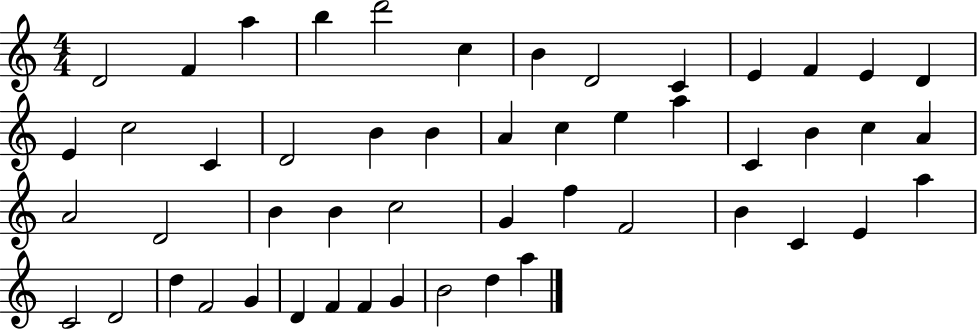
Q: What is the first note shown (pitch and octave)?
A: D4